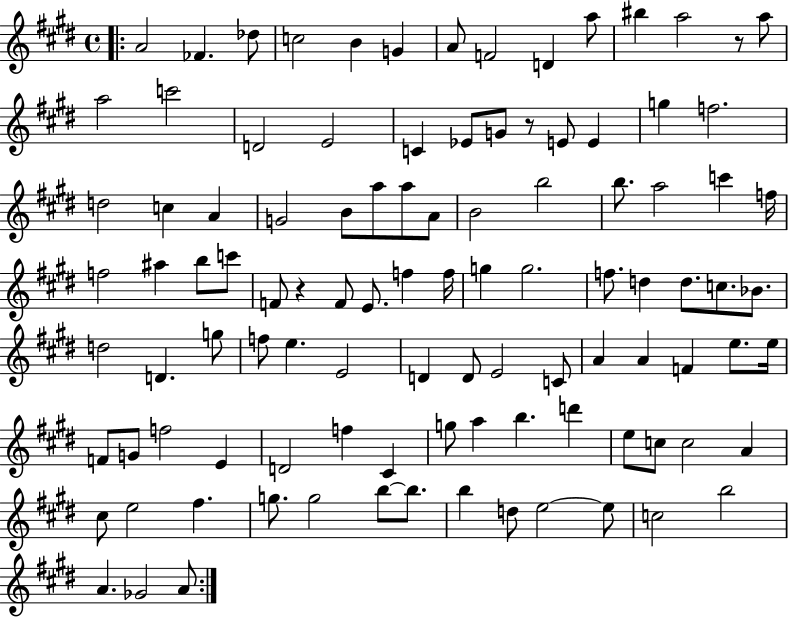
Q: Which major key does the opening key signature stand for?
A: E major